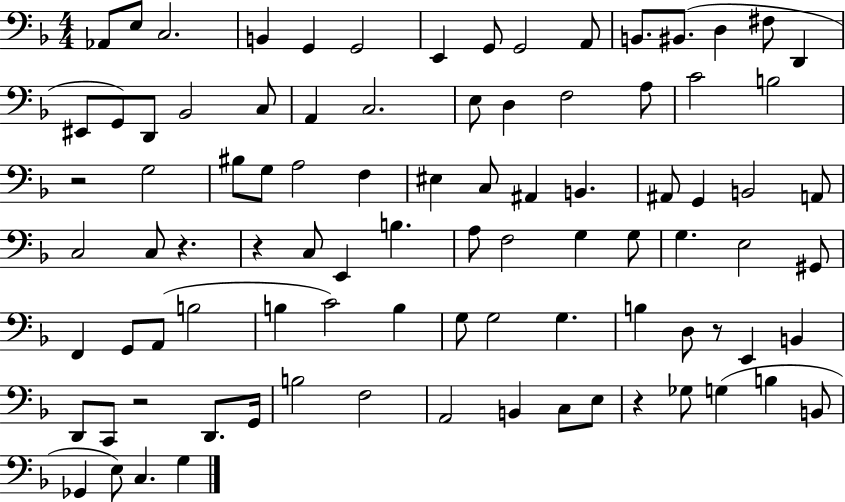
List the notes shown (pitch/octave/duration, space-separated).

Ab2/e E3/e C3/h. B2/q G2/q G2/h E2/q G2/e G2/h A2/e B2/e. B#2/e. D3/q F#3/e D2/q E#2/e G2/e D2/e Bb2/h C3/e A2/q C3/h. E3/e D3/q F3/h A3/e C4/h B3/h R/h G3/h B#3/e G3/e A3/h F3/q E#3/q C3/e A#2/q B2/q. A#2/e G2/q B2/h A2/e C3/h C3/e R/q. R/q C3/e E2/q B3/q. A3/e F3/h G3/q G3/e G3/q. E3/h G#2/e F2/q G2/e A2/e B3/h B3/q C4/h B3/q G3/e G3/h G3/q. B3/q D3/e R/e E2/q B2/q D2/e C2/e R/h D2/e. G2/s B3/h F3/h A2/h B2/q C3/e E3/e R/q Gb3/e G3/q B3/q B2/e Gb2/q E3/e C3/q. G3/q